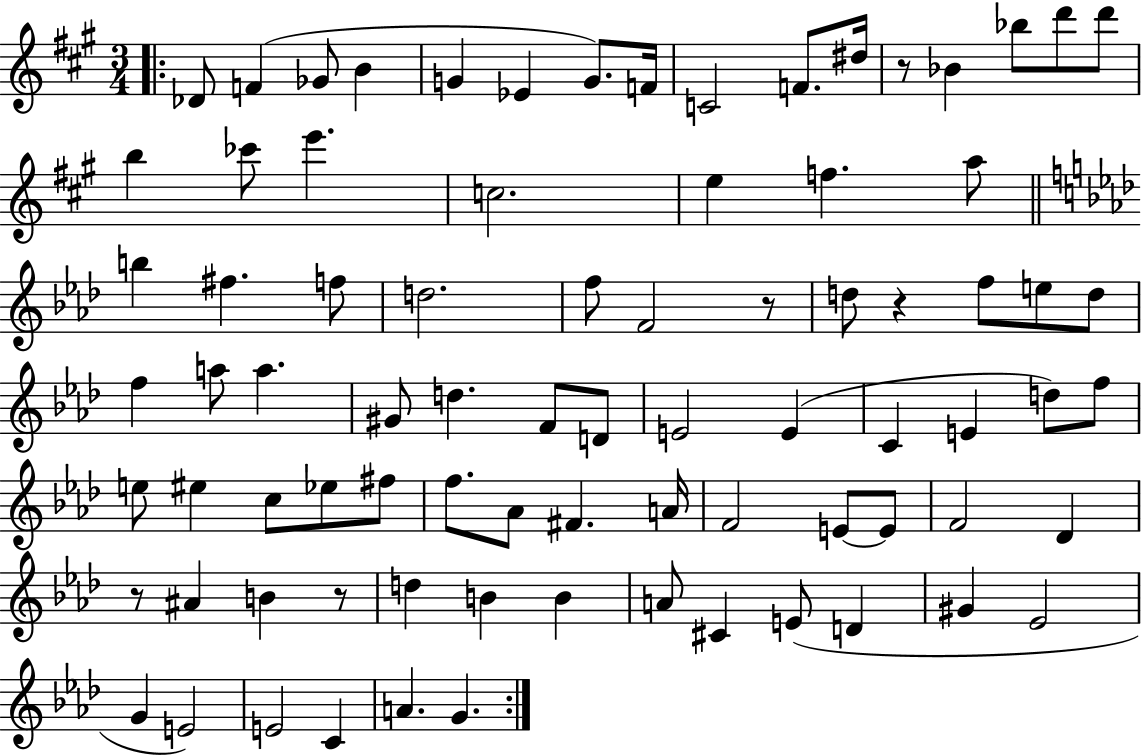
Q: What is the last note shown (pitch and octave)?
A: G4